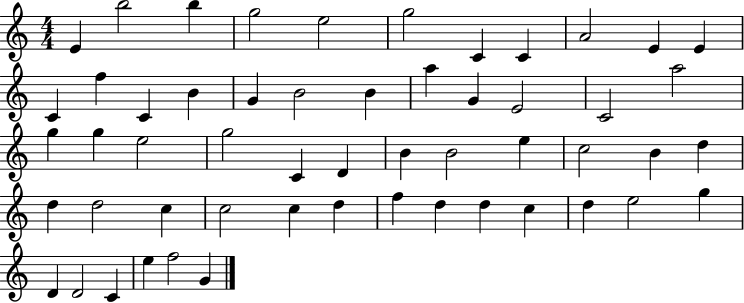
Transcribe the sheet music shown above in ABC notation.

X:1
T:
M:4/4
L:1/8
K:C
E2 b4 b2 | g4 e4 | g4 C2 C2 | A4 E2 E2 |
C2 f2 C2 B2 | G2 B4 B2 | a2 G2 E4 | C4 a4 |
g2 g2 e4 | g4 C2 D2 | B2 B4 e2 | c4 B2 d2 |
d2 d4 c2 | c4 c2 d2 | f2 d2 d2 c2 | d2 e4 g2 |
D2 D4 C2 | e2 f4 G2 |]